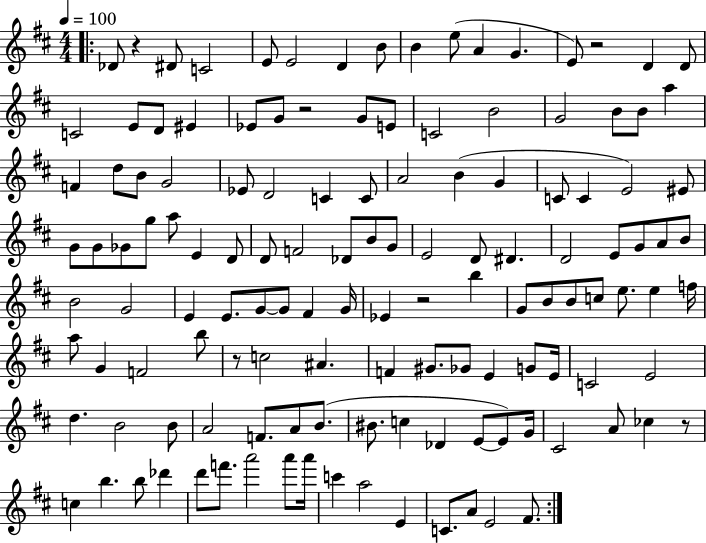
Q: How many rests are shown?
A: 6